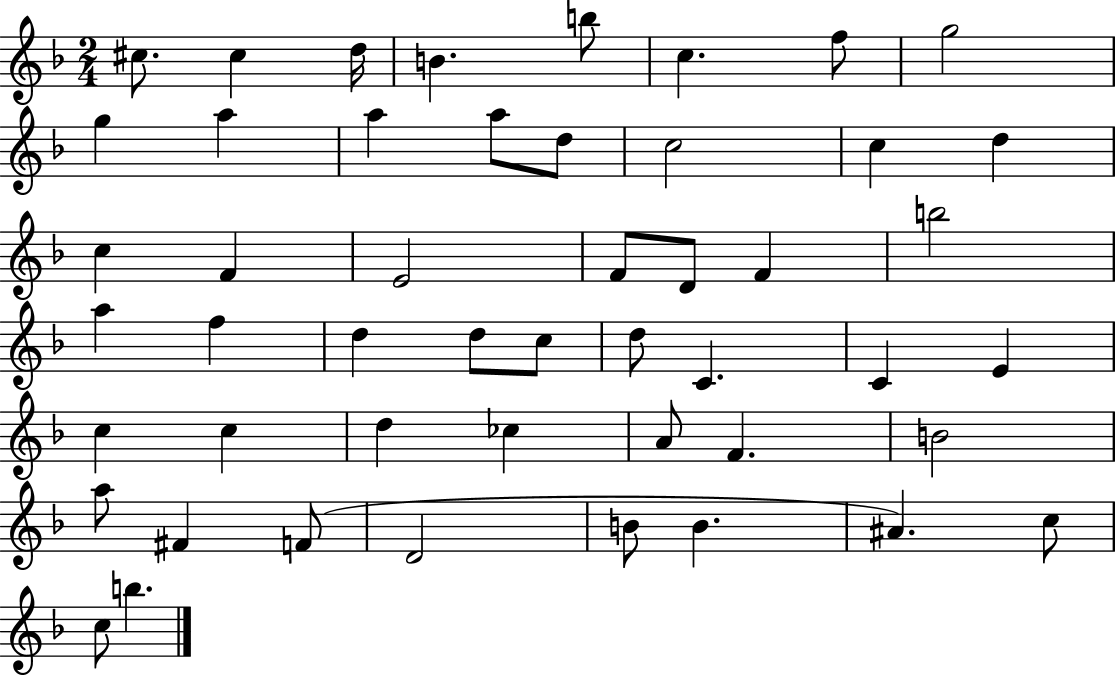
C#5/e. C#5/q D5/s B4/q. B5/e C5/q. F5/e G5/h G5/q A5/q A5/q A5/e D5/e C5/h C5/q D5/q C5/q F4/q E4/h F4/e D4/e F4/q B5/h A5/q F5/q D5/q D5/e C5/e D5/e C4/q. C4/q E4/q C5/q C5/q D5/q Cb5/q A4/e F4/q. B4/h A5/e F#4/q F4/e D4/h B4/e B4/q. A#4/q. C5/e C5/e B5/q.